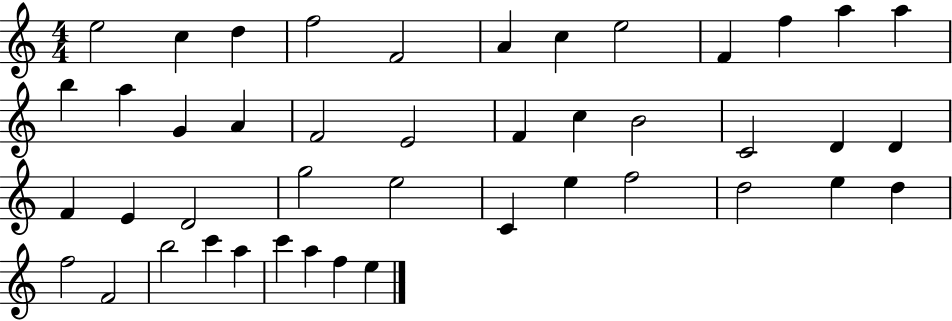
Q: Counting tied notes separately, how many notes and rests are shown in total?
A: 44